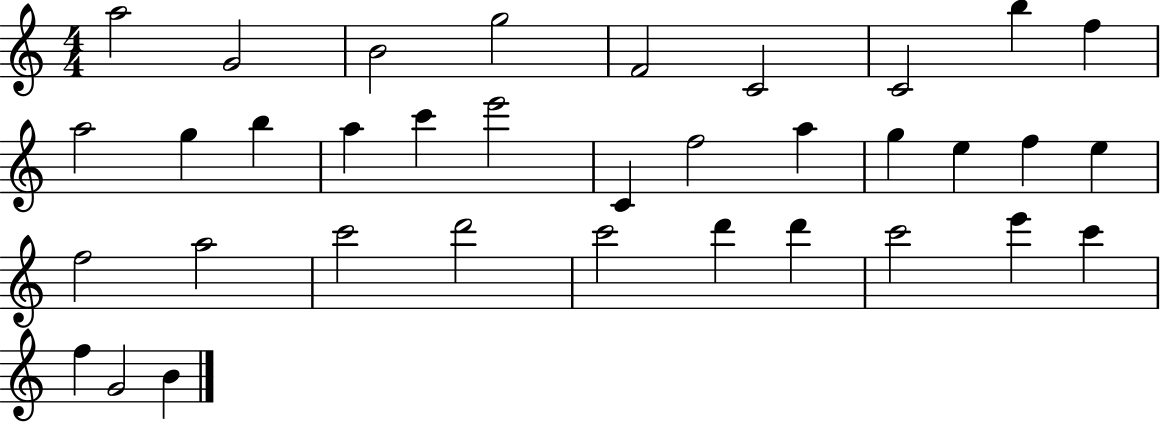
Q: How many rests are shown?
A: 0